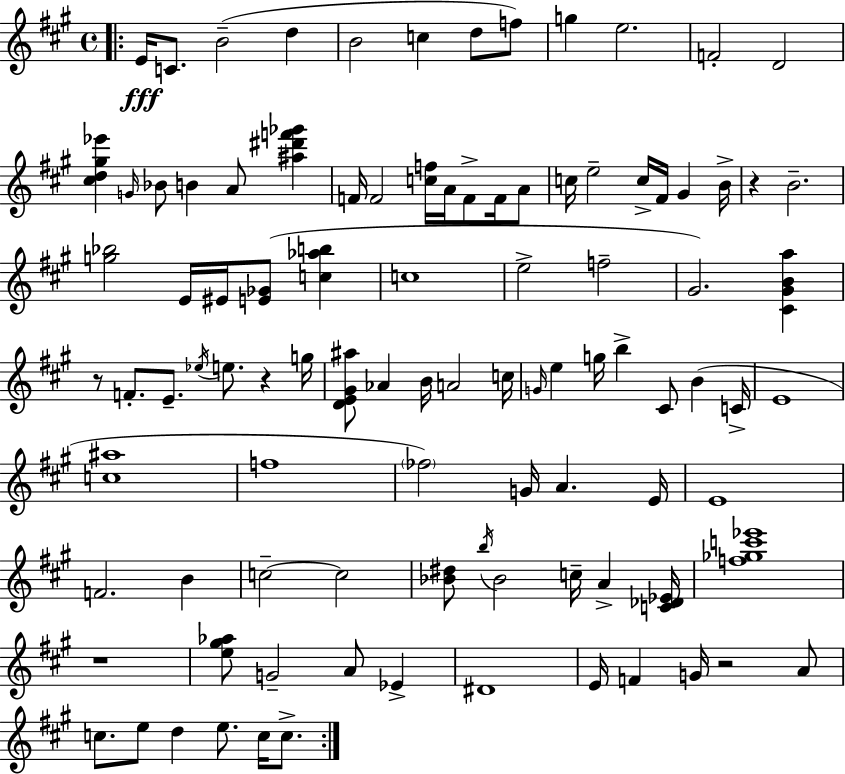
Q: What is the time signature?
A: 4/4